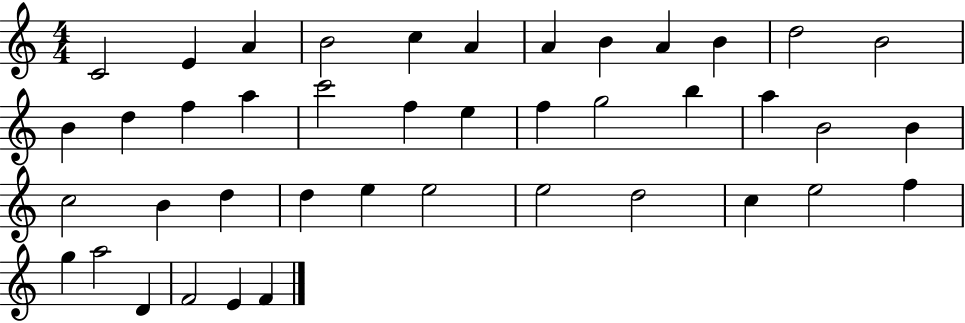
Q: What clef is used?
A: treble